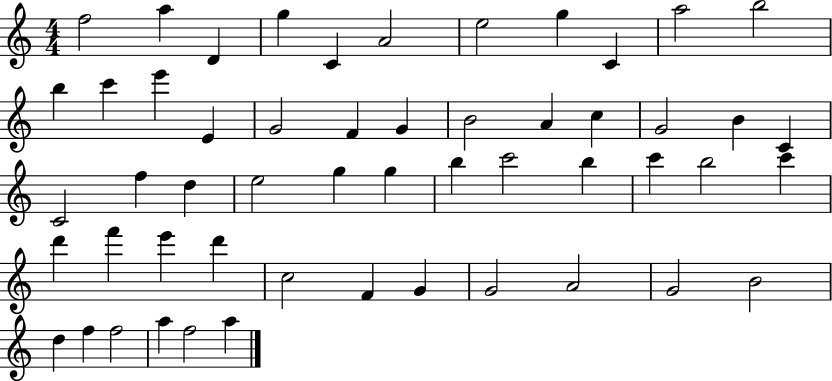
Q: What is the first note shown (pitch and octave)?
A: F5